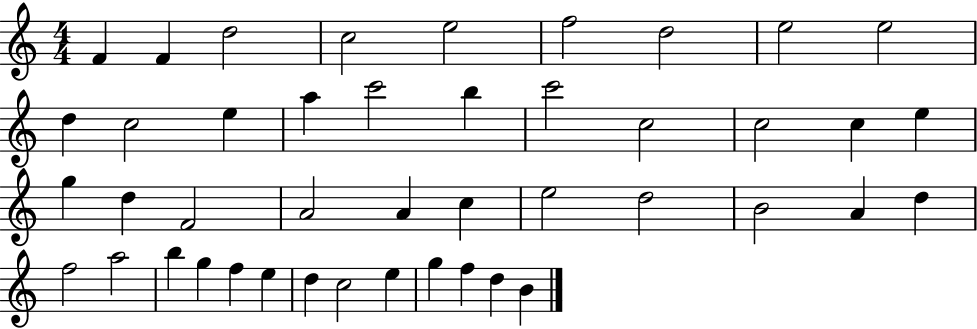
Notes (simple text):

F4/q F4/q D5/h C5/h E5/h F5/h D5/h E5/h E5/h D5/q C5/h E5/q A5/q C6/h B5/q C6/h C5/h C5/h C5/q E5/q G5/q D5/q F4/h A4/h A4/q C5/q E5/h D5/h B4/h A4/q D5/q F5/h A5/h B5/q G5/q F5/q E5/q D5/q C5/h E5/q G5/q F5/q D5/q B4/q